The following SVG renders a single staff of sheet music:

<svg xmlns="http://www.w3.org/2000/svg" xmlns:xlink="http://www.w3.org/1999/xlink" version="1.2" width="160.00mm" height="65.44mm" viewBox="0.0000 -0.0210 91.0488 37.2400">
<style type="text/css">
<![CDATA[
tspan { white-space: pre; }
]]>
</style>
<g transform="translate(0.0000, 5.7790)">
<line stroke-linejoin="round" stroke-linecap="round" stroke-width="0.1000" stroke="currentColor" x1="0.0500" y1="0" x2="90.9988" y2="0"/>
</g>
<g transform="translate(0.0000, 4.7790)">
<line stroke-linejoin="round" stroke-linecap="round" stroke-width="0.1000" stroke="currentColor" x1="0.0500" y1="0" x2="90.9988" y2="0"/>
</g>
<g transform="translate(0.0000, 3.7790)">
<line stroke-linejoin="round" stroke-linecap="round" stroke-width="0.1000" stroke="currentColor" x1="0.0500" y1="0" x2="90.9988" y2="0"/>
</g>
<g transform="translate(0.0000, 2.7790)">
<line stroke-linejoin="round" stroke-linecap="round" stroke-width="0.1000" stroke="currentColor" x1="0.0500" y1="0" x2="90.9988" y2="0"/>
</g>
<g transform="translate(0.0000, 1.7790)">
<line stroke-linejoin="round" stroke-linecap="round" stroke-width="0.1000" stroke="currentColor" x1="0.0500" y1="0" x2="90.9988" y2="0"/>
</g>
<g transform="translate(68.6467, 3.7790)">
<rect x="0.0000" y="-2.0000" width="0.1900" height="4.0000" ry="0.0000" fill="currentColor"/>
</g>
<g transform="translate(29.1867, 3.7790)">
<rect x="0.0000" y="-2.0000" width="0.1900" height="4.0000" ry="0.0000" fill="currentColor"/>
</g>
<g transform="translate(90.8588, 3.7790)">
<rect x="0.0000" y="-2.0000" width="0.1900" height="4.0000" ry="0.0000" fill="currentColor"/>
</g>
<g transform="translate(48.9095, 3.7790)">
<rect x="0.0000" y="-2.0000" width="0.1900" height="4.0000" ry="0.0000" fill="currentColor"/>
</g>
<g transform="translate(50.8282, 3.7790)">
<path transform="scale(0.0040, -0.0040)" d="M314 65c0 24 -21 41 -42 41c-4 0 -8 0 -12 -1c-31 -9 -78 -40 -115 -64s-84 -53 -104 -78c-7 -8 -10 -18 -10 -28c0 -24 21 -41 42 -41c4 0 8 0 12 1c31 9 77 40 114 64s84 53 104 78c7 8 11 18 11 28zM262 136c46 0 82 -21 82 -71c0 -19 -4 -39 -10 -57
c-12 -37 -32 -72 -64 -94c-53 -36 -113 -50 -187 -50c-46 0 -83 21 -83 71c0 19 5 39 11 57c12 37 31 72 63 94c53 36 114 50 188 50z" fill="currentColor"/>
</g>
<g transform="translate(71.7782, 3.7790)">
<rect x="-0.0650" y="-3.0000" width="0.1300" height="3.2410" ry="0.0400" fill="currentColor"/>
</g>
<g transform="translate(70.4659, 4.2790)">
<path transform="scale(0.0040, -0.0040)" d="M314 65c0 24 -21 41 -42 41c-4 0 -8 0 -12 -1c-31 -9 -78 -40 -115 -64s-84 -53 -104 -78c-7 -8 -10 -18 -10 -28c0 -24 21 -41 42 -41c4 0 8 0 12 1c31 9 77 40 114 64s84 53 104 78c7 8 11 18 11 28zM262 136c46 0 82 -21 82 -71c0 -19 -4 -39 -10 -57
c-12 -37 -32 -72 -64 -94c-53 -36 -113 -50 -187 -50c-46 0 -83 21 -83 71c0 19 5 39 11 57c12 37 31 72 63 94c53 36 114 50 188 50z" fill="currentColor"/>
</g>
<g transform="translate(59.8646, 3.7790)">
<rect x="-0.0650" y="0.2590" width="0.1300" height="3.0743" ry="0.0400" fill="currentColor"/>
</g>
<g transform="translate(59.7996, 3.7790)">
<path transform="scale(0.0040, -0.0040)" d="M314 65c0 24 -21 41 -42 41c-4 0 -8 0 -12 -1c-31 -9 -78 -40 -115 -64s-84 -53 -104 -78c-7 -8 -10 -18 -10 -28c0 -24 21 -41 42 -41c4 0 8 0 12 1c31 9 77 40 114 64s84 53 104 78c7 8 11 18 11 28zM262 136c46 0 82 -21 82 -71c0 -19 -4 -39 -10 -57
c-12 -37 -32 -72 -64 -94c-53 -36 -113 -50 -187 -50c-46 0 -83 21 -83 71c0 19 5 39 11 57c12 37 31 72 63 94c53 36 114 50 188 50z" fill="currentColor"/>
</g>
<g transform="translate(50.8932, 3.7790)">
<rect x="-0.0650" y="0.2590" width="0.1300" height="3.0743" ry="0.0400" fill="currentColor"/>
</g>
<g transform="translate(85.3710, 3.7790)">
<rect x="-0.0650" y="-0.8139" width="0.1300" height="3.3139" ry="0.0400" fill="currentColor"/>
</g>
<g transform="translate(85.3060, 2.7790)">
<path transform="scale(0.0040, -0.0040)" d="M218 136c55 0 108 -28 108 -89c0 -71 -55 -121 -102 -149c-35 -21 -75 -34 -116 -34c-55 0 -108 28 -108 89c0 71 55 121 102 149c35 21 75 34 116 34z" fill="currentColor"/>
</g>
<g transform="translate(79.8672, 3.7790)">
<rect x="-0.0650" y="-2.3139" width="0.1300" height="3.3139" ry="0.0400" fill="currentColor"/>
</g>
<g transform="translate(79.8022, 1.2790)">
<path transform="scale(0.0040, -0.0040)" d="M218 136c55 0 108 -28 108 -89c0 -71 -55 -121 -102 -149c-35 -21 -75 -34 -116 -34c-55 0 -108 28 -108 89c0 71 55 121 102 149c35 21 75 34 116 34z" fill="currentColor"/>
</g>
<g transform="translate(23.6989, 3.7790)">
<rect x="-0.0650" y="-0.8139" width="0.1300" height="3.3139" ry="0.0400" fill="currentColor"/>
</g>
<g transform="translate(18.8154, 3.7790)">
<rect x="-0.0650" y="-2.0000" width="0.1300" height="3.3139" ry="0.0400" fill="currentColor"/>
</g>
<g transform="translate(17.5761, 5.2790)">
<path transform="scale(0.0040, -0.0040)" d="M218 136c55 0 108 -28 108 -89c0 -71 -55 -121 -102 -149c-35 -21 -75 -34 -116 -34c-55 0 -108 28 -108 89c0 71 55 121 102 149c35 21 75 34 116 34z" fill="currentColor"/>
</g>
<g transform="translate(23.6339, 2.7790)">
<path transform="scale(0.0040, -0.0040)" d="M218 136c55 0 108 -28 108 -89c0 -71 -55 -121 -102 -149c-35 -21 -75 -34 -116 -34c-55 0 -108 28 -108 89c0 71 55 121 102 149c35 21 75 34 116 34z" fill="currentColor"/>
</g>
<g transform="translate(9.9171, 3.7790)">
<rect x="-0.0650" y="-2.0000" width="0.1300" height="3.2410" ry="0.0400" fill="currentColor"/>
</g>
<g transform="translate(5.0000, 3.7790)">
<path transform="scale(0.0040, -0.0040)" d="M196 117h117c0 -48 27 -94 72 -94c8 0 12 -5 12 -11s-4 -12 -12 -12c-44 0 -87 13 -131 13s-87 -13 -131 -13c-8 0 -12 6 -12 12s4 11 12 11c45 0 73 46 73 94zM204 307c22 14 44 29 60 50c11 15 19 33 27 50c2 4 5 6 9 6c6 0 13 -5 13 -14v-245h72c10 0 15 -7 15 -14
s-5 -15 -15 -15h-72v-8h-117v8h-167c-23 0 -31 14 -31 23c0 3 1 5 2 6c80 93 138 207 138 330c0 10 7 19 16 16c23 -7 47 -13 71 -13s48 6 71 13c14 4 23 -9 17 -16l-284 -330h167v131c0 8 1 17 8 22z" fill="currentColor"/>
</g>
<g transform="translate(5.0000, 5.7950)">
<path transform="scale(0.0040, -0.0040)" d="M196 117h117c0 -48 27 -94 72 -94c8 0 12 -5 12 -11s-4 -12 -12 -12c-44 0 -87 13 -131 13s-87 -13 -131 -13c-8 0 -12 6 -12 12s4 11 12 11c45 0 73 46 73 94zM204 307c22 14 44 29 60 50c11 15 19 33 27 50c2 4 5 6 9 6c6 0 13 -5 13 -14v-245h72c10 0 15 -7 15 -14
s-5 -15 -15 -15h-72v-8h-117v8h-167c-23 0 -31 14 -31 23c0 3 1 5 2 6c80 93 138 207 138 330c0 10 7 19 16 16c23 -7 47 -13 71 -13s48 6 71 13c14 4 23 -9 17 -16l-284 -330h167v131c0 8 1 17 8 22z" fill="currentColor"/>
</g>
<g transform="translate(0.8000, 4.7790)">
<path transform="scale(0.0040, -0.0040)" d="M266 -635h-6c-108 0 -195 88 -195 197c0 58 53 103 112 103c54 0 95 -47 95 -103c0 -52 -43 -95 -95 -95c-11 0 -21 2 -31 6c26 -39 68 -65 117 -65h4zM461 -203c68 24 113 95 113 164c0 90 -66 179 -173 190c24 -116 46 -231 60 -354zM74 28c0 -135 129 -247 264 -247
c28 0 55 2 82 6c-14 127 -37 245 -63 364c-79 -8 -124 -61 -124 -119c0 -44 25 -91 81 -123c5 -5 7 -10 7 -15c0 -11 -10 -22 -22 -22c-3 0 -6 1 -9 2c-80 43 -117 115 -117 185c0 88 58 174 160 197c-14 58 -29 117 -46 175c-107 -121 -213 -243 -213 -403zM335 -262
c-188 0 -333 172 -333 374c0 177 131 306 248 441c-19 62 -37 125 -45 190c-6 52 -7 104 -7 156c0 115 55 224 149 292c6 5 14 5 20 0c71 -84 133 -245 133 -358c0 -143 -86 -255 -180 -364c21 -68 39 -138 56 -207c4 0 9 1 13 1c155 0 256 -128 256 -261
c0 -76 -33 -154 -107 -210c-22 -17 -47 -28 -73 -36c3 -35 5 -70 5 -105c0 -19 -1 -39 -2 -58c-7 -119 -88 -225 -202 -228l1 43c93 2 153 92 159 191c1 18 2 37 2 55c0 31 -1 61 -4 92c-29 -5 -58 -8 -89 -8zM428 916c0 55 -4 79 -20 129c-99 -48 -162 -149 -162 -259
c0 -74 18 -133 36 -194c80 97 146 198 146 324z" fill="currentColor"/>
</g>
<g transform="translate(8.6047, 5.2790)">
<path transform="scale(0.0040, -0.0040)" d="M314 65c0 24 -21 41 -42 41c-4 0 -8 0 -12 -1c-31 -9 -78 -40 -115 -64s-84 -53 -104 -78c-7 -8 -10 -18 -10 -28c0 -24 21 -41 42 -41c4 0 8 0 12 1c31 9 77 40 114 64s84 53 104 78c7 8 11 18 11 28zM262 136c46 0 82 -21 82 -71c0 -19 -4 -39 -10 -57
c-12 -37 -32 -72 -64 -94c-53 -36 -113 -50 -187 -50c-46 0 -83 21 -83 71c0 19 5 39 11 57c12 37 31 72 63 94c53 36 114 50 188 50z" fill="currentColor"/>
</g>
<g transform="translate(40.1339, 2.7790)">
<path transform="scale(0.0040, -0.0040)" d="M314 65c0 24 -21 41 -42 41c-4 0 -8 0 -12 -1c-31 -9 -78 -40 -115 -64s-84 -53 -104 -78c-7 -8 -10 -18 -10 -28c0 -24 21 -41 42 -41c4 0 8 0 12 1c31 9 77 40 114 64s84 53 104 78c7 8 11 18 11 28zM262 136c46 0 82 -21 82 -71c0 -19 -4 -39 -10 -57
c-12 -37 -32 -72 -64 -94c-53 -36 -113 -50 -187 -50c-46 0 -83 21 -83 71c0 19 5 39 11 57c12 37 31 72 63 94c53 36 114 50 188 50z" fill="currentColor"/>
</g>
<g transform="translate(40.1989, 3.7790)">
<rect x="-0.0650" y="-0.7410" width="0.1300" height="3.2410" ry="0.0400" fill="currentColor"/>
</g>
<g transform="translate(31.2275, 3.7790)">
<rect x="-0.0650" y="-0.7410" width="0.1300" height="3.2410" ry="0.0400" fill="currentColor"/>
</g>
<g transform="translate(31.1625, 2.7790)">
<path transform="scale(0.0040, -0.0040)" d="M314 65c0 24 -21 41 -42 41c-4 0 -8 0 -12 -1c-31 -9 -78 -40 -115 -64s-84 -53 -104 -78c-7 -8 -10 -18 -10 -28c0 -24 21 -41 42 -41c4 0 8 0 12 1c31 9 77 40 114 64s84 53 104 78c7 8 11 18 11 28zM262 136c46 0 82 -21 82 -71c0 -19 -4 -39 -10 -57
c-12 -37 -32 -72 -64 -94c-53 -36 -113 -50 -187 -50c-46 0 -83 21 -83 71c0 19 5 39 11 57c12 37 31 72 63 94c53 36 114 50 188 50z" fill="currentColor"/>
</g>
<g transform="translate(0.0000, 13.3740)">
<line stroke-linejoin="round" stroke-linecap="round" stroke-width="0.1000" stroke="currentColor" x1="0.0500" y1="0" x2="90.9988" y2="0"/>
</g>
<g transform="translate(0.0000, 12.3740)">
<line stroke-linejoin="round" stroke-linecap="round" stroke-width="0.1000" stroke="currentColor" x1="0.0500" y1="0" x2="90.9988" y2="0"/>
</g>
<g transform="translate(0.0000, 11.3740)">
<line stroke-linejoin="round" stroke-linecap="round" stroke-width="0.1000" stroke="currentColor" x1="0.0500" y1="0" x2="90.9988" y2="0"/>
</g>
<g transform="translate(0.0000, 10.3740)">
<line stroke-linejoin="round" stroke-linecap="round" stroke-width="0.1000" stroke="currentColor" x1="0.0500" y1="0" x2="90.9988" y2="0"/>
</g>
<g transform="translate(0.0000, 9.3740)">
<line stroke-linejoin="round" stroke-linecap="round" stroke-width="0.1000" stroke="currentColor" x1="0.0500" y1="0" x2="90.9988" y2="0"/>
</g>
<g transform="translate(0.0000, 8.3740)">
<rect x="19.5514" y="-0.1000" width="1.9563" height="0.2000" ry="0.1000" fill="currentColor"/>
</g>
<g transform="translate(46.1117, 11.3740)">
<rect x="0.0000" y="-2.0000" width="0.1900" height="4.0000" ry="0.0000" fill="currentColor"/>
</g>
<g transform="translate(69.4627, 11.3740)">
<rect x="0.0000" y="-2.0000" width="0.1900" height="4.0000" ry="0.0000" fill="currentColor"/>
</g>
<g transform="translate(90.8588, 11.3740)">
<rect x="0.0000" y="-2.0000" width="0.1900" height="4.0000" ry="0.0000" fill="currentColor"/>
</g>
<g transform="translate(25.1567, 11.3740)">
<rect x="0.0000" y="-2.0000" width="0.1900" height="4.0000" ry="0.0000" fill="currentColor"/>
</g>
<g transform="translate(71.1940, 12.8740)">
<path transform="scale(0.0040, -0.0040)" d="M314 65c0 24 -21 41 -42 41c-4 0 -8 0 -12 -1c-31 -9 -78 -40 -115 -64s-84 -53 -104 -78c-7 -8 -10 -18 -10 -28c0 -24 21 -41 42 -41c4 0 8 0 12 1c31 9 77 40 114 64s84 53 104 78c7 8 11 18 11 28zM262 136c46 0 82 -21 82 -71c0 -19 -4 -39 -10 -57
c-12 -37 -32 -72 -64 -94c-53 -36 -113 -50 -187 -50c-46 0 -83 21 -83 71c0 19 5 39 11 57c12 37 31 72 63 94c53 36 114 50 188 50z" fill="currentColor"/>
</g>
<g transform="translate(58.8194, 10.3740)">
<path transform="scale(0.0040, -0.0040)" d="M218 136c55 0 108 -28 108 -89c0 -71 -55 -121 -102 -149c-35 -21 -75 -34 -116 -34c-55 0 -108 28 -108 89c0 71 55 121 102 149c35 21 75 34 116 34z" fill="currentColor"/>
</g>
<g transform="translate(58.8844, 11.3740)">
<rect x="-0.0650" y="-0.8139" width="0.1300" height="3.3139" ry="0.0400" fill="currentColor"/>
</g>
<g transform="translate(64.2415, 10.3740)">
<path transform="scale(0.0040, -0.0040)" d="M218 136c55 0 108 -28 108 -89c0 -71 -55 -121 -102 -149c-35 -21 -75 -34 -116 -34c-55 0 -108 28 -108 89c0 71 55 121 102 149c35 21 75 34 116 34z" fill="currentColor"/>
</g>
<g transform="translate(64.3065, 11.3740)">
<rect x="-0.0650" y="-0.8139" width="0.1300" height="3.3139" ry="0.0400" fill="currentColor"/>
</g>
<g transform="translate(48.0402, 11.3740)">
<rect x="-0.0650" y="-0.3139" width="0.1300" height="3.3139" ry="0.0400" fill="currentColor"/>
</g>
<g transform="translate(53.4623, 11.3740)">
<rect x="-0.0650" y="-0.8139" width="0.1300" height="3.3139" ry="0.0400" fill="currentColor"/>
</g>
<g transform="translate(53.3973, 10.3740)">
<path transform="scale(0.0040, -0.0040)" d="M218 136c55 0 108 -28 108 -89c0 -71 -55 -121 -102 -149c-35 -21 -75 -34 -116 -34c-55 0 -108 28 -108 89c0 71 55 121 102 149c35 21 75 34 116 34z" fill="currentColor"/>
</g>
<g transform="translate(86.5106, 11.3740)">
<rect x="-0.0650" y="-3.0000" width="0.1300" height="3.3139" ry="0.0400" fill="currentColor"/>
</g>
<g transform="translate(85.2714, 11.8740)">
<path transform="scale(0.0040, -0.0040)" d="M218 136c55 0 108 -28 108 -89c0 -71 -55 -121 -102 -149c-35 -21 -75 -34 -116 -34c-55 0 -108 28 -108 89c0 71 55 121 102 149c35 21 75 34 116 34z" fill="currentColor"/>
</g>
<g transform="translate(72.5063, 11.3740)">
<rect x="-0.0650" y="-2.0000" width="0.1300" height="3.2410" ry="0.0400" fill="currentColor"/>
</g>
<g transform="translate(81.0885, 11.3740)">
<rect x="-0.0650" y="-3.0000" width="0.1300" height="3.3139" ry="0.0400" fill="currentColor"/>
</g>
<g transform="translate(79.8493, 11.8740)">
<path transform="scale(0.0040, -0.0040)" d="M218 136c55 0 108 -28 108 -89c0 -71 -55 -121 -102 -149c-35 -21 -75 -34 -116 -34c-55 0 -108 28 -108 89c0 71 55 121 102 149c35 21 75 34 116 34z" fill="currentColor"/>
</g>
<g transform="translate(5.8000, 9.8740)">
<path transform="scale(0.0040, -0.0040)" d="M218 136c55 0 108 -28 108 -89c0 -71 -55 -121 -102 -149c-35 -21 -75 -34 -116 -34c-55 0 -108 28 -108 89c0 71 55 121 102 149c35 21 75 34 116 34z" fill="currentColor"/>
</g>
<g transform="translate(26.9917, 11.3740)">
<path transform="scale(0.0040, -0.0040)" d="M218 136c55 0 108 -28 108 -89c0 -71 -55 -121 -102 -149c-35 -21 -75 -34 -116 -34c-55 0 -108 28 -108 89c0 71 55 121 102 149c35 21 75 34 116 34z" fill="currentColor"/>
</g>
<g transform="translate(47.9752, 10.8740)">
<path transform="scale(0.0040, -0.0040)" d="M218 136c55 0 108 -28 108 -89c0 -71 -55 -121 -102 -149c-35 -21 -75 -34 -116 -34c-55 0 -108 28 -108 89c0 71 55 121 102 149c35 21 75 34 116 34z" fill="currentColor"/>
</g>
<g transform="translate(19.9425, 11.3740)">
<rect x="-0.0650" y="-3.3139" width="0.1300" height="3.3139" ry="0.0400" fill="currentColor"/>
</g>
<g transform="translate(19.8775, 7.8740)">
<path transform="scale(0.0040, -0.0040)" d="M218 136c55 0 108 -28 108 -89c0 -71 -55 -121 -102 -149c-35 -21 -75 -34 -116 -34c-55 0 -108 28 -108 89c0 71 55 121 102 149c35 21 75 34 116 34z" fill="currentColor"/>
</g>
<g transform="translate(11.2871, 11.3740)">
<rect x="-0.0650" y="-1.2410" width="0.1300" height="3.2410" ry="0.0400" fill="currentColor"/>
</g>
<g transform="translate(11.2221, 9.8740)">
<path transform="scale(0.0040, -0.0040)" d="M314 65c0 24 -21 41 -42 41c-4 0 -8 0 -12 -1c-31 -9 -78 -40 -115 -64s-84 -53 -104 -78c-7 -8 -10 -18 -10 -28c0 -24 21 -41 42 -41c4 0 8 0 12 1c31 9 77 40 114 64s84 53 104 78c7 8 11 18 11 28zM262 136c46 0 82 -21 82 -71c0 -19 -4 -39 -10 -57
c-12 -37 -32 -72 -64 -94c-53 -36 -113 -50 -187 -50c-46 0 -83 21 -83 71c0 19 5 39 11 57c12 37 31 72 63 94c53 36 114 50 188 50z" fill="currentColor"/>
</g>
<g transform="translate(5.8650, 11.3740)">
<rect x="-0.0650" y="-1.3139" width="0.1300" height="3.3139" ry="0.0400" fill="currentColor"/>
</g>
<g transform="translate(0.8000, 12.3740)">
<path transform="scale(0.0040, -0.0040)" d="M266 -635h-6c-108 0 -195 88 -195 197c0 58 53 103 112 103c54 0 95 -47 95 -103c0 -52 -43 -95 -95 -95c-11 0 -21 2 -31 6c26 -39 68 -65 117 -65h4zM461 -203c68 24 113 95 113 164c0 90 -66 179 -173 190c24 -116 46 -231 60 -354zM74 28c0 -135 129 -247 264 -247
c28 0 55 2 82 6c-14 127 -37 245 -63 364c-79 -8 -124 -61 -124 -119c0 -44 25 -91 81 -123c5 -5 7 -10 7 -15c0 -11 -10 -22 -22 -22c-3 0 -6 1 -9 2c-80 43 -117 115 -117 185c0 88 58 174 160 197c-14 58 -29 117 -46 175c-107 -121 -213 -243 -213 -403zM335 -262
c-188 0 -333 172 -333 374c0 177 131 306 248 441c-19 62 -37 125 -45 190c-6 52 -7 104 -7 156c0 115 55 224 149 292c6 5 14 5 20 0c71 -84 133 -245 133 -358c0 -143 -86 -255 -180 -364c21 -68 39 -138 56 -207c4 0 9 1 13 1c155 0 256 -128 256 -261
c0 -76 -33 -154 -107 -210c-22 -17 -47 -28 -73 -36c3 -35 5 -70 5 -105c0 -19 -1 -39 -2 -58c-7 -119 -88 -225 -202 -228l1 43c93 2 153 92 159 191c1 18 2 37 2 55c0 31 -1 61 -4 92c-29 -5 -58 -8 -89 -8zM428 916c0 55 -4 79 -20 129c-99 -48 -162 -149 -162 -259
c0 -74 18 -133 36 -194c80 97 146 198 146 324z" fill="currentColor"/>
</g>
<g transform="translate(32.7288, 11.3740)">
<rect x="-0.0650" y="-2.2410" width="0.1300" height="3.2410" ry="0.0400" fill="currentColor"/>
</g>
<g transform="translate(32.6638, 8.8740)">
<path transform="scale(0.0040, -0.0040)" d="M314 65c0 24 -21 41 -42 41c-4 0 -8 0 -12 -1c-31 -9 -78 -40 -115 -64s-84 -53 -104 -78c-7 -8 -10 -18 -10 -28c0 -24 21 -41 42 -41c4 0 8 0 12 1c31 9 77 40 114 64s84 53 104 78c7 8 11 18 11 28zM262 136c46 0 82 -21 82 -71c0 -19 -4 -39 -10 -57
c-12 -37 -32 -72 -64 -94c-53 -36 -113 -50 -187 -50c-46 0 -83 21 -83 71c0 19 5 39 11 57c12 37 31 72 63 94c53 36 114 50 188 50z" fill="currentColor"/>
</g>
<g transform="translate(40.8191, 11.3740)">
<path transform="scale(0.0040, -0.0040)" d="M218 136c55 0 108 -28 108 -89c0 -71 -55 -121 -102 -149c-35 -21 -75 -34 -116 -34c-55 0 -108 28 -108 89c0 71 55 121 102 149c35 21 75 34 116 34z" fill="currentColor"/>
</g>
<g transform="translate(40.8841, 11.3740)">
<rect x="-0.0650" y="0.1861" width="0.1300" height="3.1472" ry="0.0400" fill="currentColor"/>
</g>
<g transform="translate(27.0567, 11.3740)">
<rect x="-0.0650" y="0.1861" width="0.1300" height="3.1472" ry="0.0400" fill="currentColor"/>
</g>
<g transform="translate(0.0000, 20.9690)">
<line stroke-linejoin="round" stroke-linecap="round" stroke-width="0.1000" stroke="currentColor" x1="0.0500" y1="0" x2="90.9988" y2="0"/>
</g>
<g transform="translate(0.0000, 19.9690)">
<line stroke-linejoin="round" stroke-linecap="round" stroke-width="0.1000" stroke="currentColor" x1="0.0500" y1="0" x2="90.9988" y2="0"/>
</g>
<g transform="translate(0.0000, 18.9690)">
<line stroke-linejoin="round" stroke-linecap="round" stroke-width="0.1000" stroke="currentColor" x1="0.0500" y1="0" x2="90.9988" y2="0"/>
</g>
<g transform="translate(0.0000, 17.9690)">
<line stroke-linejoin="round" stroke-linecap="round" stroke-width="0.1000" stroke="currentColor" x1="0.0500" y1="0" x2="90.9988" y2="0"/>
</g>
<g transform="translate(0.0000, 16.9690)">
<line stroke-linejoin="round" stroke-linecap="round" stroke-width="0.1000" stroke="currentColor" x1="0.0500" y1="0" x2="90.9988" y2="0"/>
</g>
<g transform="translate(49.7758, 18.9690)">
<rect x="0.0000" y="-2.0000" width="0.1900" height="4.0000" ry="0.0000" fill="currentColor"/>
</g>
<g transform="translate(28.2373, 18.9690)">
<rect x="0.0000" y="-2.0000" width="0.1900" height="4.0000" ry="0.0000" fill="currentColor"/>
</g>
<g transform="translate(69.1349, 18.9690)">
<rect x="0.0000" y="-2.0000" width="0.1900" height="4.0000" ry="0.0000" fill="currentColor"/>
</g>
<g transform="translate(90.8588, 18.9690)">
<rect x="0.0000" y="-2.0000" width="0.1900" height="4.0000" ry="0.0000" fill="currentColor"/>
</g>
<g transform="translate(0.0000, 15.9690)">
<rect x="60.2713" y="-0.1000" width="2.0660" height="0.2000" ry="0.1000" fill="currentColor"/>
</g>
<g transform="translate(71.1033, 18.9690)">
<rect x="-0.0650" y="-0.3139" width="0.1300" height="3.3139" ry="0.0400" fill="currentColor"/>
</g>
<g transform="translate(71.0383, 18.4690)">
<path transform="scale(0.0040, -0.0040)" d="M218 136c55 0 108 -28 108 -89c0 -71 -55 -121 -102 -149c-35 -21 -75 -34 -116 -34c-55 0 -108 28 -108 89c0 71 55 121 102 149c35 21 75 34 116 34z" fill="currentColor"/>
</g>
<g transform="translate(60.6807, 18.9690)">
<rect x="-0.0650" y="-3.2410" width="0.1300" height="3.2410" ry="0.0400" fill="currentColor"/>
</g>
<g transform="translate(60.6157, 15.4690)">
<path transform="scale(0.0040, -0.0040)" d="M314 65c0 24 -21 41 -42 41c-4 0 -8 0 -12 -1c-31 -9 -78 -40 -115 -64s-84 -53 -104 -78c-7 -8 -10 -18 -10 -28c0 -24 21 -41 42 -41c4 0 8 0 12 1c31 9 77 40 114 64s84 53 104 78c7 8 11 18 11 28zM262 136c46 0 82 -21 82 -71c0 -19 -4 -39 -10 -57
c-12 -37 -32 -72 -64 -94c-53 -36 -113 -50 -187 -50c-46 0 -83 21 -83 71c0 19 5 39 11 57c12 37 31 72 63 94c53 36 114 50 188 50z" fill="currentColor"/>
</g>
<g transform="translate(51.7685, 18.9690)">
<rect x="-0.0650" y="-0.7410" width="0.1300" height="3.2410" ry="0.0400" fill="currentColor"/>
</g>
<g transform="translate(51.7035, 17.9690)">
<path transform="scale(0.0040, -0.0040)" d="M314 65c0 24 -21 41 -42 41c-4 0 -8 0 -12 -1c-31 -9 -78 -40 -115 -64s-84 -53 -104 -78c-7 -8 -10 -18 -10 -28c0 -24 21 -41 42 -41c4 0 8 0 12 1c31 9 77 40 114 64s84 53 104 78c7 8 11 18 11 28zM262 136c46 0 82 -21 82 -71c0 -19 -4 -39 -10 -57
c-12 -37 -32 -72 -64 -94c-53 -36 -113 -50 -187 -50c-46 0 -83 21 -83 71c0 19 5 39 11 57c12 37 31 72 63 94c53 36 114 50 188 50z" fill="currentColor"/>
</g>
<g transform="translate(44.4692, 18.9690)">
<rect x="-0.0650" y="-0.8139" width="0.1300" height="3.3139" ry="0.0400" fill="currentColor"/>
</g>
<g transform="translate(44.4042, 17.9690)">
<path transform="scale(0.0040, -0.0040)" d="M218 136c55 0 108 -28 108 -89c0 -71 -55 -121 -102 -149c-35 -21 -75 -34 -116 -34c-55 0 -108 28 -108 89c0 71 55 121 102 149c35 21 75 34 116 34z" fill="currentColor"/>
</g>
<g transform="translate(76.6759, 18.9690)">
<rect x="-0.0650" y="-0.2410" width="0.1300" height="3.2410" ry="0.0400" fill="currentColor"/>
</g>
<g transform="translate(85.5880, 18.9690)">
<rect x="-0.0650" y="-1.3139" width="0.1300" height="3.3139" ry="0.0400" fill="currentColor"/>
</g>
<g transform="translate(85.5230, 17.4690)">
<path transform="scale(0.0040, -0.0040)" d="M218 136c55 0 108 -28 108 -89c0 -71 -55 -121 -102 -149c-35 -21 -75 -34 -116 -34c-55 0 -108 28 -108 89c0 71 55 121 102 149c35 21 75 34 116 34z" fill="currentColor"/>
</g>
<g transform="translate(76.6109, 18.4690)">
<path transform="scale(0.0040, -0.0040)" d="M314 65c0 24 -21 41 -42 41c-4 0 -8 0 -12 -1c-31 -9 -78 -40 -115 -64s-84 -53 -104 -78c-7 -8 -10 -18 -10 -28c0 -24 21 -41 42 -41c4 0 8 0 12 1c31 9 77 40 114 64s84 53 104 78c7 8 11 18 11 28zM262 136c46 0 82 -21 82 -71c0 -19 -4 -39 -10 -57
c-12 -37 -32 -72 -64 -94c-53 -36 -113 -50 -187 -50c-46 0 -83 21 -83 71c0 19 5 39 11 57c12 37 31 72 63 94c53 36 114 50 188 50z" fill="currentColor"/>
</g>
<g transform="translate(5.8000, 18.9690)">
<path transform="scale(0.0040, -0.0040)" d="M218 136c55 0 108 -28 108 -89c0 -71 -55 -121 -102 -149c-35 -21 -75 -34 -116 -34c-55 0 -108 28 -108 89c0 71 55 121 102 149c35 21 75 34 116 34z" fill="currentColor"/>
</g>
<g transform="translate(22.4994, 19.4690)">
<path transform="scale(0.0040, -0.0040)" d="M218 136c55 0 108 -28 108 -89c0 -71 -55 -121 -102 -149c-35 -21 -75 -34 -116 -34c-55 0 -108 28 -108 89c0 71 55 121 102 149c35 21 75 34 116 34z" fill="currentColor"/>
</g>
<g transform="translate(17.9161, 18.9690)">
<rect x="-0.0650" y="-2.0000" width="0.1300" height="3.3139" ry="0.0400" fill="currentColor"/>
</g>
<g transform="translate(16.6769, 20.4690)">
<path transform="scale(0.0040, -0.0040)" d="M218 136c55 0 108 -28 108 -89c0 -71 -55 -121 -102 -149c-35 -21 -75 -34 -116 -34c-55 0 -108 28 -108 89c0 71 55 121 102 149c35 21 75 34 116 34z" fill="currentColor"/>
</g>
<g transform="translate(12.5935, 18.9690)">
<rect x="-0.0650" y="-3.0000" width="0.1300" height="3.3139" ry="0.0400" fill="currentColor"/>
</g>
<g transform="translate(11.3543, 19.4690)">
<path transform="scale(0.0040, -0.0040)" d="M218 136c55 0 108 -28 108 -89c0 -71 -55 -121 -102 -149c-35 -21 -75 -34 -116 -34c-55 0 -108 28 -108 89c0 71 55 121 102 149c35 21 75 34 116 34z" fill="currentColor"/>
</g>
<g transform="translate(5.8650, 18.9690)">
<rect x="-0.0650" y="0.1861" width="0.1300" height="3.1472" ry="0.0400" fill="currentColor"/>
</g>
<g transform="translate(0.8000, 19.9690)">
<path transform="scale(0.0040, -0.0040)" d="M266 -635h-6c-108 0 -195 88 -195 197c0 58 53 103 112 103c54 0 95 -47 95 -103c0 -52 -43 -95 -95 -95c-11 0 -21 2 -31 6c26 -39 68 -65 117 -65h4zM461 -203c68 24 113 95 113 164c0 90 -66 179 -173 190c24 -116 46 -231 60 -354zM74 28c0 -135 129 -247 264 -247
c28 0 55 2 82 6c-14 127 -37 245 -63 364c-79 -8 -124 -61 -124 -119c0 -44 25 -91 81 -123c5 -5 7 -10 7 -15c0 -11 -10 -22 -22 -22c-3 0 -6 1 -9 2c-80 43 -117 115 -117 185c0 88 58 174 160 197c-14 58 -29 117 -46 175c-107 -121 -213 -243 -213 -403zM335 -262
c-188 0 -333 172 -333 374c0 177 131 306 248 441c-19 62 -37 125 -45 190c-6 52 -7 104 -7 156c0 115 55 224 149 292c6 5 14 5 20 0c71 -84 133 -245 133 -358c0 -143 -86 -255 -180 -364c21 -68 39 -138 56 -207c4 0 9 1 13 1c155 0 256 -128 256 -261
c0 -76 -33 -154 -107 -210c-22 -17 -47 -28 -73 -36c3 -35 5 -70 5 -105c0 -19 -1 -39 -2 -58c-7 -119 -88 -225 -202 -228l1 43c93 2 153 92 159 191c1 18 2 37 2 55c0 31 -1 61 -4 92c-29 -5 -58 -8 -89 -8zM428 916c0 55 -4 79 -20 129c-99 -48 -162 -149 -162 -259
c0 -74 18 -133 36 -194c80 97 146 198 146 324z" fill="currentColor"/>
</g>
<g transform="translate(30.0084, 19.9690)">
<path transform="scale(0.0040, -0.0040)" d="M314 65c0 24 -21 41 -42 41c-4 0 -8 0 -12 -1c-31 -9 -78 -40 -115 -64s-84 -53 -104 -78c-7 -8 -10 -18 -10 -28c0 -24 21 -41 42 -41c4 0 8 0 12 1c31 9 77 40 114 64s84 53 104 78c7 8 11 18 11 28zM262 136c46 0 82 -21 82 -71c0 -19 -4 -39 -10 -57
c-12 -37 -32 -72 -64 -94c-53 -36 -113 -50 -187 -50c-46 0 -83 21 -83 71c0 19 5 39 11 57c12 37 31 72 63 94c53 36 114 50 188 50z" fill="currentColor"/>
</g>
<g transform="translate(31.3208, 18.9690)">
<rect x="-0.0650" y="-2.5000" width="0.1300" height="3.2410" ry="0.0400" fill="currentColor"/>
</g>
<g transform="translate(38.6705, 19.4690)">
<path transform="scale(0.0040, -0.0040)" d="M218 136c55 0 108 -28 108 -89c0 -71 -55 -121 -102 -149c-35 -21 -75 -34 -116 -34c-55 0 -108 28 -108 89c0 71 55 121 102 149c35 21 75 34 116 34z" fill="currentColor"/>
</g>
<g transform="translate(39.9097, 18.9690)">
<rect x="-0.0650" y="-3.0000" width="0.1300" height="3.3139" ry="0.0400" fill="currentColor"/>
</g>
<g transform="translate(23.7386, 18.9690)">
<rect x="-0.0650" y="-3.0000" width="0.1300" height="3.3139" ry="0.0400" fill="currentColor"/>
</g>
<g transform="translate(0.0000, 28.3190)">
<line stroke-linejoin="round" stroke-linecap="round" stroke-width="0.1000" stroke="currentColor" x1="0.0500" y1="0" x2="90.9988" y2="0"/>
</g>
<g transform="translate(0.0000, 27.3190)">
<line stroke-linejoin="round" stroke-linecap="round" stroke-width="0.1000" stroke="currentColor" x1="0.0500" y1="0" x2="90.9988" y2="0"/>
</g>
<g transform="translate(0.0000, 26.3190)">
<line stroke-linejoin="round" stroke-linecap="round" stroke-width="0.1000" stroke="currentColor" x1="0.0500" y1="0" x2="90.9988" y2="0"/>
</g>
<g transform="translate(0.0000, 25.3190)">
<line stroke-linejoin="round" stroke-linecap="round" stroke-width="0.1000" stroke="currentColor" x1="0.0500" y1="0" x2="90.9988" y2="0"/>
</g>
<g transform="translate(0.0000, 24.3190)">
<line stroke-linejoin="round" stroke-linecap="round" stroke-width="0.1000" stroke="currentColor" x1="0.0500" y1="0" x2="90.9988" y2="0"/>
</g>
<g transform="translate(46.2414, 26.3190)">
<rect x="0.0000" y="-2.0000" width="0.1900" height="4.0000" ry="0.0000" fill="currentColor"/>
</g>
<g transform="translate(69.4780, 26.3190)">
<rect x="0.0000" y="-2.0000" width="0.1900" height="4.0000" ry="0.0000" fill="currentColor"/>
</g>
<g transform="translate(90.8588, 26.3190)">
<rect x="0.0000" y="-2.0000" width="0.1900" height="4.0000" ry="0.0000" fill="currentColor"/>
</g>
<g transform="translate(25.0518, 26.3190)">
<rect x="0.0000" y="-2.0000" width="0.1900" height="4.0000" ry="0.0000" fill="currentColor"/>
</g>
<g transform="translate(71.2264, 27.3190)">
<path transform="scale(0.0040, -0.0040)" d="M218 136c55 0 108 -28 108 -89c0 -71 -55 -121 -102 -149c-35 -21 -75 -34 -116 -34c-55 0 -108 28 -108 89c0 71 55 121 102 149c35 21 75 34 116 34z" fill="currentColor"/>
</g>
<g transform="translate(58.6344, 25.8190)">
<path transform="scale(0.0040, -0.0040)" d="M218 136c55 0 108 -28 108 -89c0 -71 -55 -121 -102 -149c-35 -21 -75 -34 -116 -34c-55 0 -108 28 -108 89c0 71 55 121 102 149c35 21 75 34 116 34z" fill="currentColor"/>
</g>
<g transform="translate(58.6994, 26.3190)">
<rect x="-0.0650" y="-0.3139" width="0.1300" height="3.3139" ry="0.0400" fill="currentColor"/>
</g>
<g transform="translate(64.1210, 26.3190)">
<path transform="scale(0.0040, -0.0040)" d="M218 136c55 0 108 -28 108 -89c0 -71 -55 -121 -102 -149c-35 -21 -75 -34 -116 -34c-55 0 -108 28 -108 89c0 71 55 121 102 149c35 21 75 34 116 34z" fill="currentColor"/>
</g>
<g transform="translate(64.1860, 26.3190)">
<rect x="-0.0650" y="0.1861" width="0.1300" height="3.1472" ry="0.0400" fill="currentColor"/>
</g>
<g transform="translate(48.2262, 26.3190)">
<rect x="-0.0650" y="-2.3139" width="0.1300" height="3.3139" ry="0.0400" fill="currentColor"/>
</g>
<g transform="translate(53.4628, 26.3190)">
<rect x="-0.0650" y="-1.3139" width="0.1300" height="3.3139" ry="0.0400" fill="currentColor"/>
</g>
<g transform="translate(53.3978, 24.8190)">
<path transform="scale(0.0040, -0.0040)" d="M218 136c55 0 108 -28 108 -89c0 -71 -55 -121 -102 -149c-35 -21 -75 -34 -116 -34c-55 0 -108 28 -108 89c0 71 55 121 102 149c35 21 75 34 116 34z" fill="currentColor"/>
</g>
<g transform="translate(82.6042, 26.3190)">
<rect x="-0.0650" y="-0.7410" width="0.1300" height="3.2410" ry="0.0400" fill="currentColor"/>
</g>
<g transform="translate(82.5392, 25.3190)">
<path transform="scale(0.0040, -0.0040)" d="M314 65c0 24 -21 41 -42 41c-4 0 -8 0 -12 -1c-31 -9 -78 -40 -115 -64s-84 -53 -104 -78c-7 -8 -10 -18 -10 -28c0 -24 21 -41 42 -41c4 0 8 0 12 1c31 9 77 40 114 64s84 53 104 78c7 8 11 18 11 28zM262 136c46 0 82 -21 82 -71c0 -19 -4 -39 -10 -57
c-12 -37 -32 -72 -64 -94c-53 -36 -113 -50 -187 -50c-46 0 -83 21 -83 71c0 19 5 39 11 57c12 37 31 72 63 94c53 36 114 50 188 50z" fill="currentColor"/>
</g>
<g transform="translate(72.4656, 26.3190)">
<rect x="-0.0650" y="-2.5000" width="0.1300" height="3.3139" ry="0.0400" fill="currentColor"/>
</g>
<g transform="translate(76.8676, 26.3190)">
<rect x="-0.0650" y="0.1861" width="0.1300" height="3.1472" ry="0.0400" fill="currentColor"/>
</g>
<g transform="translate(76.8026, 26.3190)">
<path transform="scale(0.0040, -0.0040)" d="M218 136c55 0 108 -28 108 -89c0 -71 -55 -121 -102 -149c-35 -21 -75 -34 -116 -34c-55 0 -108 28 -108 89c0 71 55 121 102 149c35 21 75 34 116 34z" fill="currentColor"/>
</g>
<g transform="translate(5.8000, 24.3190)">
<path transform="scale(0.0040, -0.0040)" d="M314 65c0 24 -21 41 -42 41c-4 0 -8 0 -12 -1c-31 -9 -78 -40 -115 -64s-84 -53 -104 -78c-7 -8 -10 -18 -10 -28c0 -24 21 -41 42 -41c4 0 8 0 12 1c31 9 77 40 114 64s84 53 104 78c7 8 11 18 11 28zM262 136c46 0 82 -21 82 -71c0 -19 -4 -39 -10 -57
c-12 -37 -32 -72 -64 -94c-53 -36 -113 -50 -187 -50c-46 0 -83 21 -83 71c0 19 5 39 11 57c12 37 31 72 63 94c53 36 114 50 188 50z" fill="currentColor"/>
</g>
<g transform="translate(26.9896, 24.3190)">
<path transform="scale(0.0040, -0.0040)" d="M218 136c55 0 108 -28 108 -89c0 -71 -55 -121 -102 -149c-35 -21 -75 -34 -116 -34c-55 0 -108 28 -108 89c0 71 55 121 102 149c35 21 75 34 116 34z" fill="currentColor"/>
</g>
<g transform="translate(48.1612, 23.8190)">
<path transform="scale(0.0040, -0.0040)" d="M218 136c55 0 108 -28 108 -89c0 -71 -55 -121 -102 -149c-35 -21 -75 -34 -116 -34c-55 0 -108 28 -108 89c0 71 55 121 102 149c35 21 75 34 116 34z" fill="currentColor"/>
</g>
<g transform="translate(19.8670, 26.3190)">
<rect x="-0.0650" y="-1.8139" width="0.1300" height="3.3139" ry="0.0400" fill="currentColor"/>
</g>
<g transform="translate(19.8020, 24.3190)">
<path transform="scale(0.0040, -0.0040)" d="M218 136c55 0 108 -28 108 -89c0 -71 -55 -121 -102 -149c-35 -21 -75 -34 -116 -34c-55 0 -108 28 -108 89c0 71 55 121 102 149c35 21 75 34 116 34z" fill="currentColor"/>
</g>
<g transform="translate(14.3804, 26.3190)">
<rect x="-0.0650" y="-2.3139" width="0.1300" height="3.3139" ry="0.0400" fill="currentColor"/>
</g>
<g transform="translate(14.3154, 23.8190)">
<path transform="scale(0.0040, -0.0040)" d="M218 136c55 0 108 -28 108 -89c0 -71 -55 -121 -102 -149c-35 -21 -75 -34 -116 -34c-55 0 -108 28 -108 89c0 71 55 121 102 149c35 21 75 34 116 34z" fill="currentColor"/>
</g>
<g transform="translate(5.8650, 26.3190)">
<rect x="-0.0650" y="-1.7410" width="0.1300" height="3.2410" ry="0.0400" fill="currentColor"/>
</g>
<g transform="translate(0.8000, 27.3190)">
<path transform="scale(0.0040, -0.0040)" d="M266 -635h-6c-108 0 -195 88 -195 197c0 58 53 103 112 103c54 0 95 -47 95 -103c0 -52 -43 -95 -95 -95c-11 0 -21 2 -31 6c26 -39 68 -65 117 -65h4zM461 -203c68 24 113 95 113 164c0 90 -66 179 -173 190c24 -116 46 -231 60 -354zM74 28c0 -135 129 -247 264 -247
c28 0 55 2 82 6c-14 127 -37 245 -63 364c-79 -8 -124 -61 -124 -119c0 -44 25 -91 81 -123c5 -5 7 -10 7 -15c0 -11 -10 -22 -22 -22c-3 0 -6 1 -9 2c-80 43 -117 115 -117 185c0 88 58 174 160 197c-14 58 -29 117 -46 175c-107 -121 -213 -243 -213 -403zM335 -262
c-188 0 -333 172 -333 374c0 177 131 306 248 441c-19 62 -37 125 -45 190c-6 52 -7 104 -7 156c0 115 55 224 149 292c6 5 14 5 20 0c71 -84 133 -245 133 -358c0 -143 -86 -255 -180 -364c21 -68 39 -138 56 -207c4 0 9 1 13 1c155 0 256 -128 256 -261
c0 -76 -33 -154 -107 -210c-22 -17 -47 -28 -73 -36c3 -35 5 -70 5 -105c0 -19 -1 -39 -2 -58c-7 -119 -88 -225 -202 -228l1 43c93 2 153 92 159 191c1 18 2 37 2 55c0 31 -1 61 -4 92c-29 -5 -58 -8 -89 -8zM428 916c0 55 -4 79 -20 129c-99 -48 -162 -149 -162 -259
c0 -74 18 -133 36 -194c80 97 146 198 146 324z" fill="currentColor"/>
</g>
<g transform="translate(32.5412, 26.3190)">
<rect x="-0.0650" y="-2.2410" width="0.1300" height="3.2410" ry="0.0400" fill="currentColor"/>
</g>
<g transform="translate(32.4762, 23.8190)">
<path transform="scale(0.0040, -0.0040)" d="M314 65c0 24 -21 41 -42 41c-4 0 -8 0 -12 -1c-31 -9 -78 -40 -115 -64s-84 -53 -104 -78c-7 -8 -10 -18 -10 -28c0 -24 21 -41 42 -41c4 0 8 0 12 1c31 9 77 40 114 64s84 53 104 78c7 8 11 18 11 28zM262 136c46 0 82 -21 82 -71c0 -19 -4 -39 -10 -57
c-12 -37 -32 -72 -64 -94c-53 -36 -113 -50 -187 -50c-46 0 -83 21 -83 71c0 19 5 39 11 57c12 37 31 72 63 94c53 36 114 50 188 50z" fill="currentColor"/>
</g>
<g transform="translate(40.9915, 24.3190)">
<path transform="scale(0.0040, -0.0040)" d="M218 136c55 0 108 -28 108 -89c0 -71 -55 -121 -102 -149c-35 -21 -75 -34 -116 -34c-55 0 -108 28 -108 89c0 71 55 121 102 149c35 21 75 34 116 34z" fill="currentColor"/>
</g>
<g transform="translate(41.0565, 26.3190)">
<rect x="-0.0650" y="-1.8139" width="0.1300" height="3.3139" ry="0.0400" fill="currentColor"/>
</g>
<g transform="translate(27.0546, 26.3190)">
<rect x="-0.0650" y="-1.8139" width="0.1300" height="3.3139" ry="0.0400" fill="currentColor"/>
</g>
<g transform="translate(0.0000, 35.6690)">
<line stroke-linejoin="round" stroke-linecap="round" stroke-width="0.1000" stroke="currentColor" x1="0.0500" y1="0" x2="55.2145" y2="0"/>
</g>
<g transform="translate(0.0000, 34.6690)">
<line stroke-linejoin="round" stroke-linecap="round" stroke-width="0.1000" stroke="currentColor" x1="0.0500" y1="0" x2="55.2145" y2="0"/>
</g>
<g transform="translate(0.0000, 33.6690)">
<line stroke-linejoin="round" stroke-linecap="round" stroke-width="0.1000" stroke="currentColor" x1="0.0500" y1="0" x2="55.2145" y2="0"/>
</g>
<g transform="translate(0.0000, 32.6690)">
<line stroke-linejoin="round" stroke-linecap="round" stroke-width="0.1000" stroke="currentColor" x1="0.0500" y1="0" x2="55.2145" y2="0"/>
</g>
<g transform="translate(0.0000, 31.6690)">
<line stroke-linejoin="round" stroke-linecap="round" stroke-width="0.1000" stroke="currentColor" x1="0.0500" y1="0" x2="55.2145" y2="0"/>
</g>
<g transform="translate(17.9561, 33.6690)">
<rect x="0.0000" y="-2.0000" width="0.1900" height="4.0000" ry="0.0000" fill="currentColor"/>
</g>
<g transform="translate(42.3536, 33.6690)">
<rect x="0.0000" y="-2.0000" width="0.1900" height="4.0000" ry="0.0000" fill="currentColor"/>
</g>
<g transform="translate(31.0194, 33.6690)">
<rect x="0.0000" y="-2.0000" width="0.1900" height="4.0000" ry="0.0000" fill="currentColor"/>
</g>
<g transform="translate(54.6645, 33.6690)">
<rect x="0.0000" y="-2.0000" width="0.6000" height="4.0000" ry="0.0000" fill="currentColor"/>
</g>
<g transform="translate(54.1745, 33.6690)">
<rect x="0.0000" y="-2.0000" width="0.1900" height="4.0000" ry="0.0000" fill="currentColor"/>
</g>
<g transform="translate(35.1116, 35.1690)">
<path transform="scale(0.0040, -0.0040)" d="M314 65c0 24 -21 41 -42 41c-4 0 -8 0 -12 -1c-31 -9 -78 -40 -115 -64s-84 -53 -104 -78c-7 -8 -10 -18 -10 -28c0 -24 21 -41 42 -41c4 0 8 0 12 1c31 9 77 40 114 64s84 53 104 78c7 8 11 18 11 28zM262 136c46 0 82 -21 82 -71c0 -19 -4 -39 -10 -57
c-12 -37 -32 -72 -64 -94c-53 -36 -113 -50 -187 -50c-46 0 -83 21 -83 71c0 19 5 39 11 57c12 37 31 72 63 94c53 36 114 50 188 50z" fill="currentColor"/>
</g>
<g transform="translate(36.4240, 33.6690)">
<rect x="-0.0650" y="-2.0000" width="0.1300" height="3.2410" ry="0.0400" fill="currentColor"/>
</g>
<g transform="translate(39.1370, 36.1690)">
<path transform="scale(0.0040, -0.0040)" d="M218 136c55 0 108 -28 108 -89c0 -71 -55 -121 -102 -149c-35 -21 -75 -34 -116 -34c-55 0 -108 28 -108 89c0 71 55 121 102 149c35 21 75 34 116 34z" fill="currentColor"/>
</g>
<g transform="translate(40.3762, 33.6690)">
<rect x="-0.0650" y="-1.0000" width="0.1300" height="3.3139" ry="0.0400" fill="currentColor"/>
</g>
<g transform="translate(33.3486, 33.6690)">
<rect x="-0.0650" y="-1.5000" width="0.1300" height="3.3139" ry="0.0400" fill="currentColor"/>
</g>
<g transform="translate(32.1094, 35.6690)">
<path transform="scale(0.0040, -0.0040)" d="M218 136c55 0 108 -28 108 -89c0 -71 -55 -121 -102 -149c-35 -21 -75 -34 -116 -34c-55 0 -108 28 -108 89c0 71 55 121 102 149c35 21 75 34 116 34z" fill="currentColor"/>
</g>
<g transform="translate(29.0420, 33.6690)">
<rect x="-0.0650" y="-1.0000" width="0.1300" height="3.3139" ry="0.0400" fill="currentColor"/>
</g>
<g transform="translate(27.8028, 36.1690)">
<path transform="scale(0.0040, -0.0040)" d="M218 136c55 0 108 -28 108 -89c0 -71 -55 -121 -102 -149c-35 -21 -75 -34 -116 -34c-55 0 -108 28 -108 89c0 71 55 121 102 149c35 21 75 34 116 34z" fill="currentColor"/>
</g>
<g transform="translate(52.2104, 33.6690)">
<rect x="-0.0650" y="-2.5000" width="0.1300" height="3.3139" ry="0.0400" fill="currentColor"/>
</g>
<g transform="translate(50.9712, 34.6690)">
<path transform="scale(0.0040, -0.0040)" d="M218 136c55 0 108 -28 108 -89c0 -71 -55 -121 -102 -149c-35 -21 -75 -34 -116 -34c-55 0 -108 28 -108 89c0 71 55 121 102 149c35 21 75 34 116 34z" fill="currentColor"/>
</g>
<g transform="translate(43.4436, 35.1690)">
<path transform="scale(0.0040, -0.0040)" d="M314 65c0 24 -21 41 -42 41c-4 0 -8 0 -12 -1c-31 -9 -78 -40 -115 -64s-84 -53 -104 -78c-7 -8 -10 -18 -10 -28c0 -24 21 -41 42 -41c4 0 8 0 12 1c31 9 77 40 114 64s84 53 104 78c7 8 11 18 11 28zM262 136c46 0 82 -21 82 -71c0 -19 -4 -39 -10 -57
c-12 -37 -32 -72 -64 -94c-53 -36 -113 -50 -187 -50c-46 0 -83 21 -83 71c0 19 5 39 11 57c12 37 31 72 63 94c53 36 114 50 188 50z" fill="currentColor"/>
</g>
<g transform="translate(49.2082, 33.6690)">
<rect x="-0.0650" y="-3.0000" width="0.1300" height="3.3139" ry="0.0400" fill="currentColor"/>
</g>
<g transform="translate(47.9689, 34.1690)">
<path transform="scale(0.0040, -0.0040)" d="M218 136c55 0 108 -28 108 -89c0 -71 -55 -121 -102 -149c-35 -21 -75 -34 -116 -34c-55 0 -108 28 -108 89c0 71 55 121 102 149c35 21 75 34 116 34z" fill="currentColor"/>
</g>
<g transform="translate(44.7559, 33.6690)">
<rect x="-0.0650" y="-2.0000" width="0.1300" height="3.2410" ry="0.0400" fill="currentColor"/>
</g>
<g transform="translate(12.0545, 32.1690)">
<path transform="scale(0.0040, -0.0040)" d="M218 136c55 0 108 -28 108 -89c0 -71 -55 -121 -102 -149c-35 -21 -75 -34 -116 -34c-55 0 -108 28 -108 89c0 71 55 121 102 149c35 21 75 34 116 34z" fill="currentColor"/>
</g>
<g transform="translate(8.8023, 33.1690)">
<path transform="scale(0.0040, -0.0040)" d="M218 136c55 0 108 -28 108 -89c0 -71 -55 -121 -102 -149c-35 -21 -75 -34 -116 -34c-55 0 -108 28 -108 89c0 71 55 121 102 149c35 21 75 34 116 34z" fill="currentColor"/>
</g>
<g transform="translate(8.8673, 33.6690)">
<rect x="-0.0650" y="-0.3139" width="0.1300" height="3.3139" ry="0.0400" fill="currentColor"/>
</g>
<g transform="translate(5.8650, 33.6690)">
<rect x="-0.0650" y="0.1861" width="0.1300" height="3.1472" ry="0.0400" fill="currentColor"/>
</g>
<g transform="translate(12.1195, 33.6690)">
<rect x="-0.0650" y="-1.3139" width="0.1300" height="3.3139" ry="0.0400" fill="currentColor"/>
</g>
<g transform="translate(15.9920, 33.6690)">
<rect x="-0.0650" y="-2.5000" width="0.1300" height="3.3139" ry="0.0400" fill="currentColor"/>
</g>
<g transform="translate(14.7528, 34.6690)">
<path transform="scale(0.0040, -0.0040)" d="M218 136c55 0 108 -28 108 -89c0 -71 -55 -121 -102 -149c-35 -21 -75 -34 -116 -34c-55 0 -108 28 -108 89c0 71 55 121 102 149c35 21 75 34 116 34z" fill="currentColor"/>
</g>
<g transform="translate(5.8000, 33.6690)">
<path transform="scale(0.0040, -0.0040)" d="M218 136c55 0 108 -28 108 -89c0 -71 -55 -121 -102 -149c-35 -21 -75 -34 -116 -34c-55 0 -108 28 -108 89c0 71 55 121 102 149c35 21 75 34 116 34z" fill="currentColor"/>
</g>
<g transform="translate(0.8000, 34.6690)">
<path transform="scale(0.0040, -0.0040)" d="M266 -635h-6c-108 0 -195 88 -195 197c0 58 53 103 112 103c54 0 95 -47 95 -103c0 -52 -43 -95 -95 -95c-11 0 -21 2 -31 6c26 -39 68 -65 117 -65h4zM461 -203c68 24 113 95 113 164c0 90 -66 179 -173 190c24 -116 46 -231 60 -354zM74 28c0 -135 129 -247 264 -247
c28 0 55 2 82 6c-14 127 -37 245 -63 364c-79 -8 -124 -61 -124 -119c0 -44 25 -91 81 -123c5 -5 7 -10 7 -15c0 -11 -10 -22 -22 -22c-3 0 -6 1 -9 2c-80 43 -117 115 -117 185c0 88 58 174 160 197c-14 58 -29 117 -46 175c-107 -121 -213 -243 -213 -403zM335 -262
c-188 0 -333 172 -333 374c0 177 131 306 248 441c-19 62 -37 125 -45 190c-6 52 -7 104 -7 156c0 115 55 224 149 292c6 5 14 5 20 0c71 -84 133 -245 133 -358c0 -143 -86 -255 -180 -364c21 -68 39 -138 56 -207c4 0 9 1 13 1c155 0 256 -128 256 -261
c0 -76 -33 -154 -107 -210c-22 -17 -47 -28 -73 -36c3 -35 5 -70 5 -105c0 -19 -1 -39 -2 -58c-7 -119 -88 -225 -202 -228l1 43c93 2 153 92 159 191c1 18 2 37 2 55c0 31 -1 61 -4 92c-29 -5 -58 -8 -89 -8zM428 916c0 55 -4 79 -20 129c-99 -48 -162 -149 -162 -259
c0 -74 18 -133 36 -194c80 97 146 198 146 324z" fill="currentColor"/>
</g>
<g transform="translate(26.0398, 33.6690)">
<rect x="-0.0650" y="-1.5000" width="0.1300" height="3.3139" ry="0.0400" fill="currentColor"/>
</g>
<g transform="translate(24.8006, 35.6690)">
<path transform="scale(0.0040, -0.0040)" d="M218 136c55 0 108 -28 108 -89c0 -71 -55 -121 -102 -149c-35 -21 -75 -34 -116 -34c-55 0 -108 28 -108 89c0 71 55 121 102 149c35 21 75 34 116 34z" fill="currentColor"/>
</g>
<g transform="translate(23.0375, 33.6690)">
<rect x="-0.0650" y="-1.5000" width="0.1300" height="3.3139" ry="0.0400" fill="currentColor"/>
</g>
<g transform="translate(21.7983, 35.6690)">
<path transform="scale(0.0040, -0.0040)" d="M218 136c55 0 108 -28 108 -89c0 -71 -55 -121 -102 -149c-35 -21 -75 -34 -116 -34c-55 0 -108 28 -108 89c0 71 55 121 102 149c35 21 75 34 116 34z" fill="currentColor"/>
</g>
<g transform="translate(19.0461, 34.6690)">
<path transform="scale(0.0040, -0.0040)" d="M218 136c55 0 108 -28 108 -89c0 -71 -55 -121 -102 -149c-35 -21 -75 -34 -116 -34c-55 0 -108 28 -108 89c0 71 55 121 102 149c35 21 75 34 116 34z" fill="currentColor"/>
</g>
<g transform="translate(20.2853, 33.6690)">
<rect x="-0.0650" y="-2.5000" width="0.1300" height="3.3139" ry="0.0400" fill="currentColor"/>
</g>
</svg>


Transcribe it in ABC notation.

X:1
T:
M:4/4
L:1/8
K:C
F4 F2 d2 | d4 d4 | B4 B4 | A4 g2 d2 |
e2 e4 b2 | B2 g4 B2 | c2 d2 d2 d2 | F4 A2 A2 |
B2 A2 F2 A2 | G4 A2 d2 | d4 b4 | c2 c4 e2 |
f4 g2 f2 | f2 g4 f2 | g2 e2 c2 B2 | G2 B2 d4 |
B2 c2 e2 G2 | G2 E2 E2 D2 | E2 F4 D2 | F4 A2 G2 |]